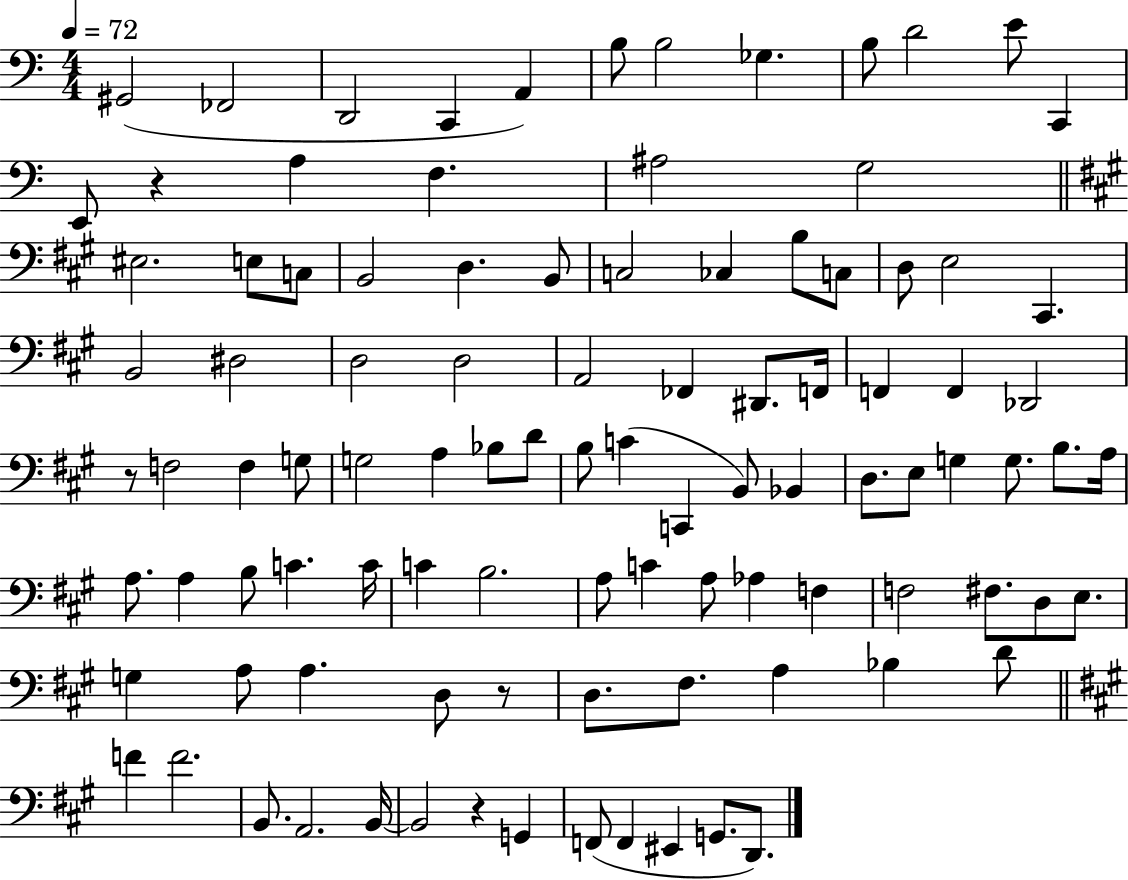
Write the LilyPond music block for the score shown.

{
  \clef bass
  \numericTimeSignature
  \time 4/4
  \key c \major
  \tempo 4 = 72
  gis,2( fes,2 | d,2 c,4 a,4) | b8 b2 ges4. | b8 d'2 e'8 c,4 | \break e,8 r4 a4 f4. | ais2 g2 | \bar "||" \break \key a \major eis2. e8 c8 | b,2 d4. b,8 | c2 ces4 b8 c8 | d8 e2 cis,4. | \break b,2 dis2 | d2 d2 | a,2 fes,4 dis,8. f,16 | f,4 f,4 des,2 | \break r8 f2 f4 g8 | g2 a4 bes8 d'8 | b8 c'4( c,4 b,8) bes,4 | d8. e8 g4 g8. b8. a16 | \break a8. a4 b8 c'4. c'16 | c'4 b2. | a8 c'4 a8 aes4 f4 | f2 fis8. d8 e8. | \break g4 a8 a4. d8 r8 | d8. fis8. a4 bes4 d'8 | \bar "||" \break \key a \major f'4 f'2. | b,8. a,2. b,16~ | b,2 r4 g,4 | f,8( f,4 eis,4 g,8. d,8.) | \break \bar "|."
}